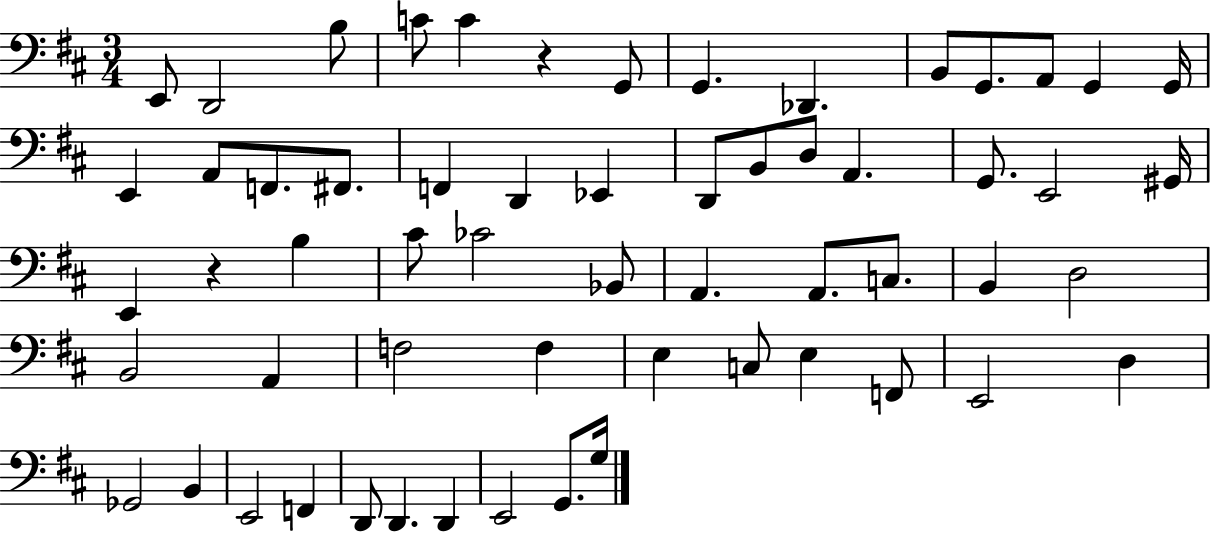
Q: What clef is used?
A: bass